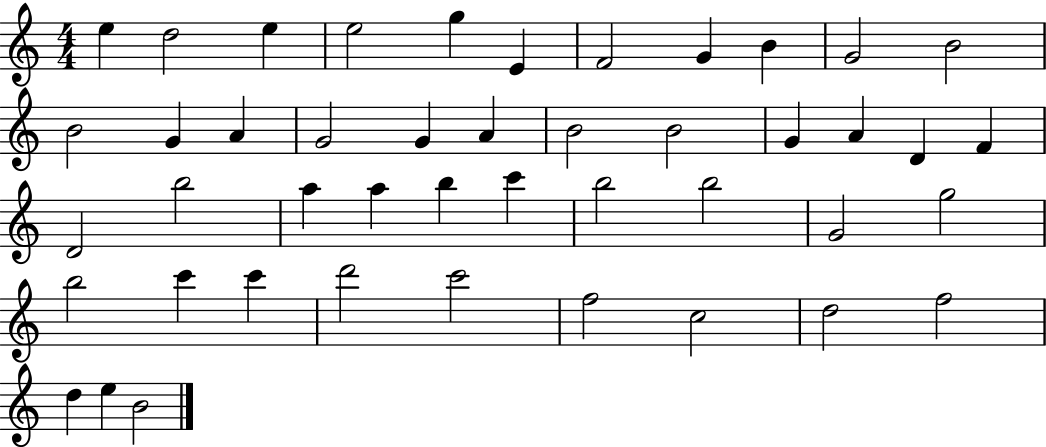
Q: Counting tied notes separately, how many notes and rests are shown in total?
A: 45